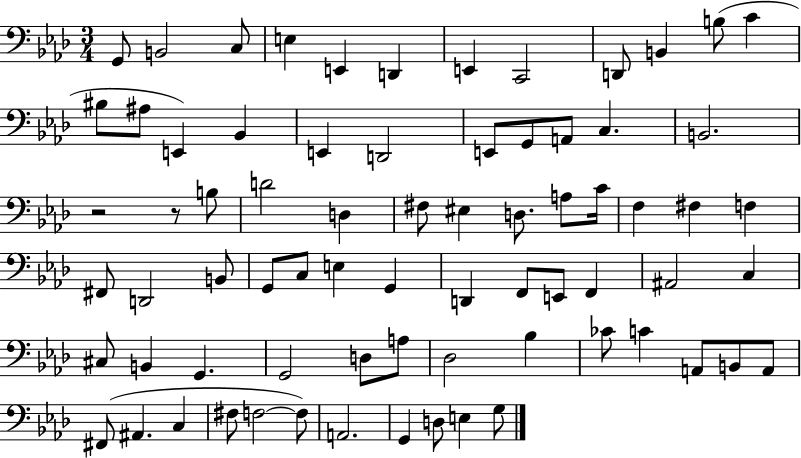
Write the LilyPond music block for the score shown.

{
  \clef bass
  \numericTimeSignature
  \time 3/4
  \key aes \major
  g,8 b,2 c8 | e4 e,4 d,4 | e,4 c,2 | d,8 b,4 b8( c'4 | \break bis8 ais8 e,4) bes,4 | e,4 d,2 | e,8 g,8 a,8 c4. | b,2. | \break r2 r8 b8 | d'2 d4 | fis8 eis4 d8. a8 c'16 | f4 fis4 f4 | \break fis,8 d,2 b,8 | g,8 c8 e4 g,4 | d,4 f,8 e,8 f,4 | ais,2 c4 | \break cis8 b,4 g,4. | g,2 d8 a8 | des2 bes4 | ces'8 c'4 a,8 b,8 a,8 | \break fis,8( ais,4. c4 | fis8 f2~ f8) | a,2. | g,4 d8 e4 g8 | \break \bar "|."
}